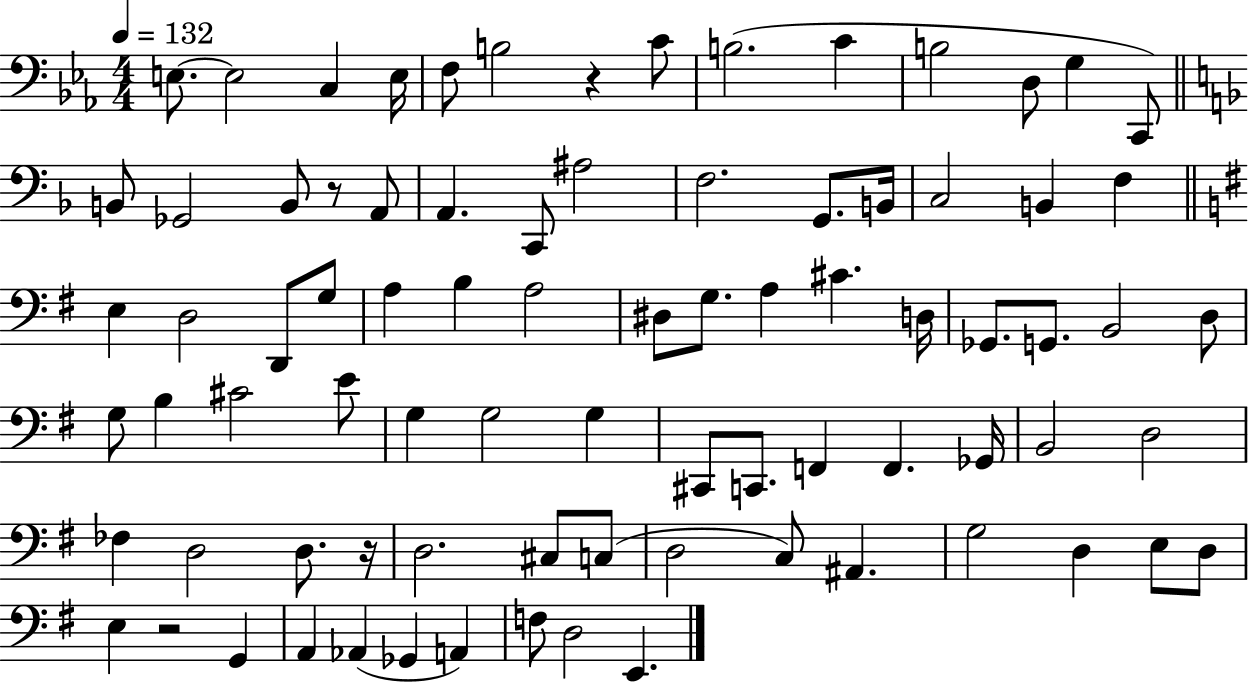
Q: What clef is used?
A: bass